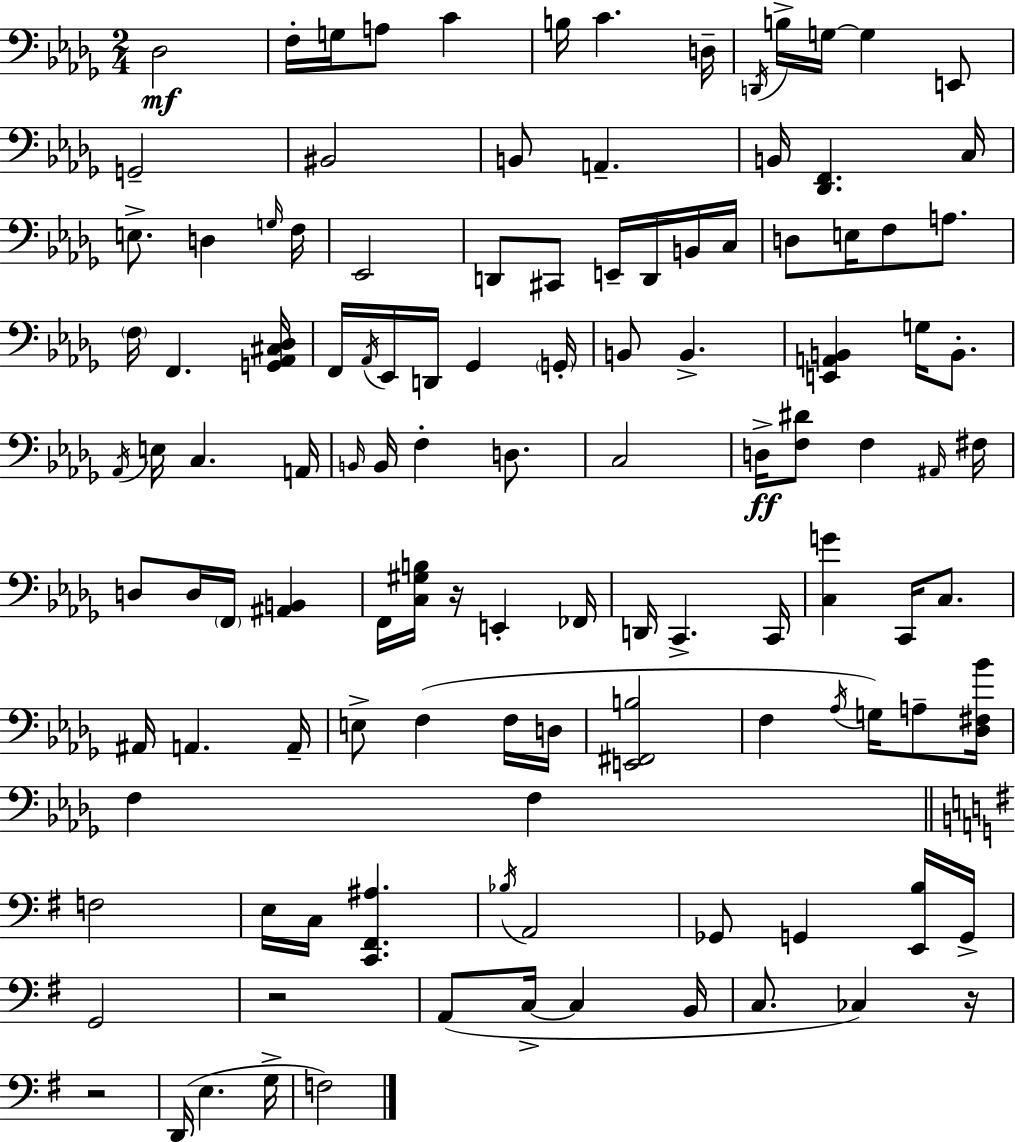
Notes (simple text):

Db3/h F3/s G3/s A3/e C4/q B3/s C4/q. D3/s {D2/s} B3/s G3/s G3/q E2/e G2/h B#2/h B2/e A2/q. B2/s [Db2,F2]/q. C3/s E3/e. D3/q {G3/s} F3/s Eb2/h D2/e C#2/e E2/s D2/s B2/s C3/s D3/e E3/s F3/e A3/e. F3/s F2/q. [G2,Ab2,C#3,Db3]/s F2/s {Ab2/s} Eb2/s D2/s Gb2/q G2/s B2/e B2/q. [E2,A2,B2]/q G3/s B2/e. {Ab2/s} E3/s C3/q. A2/s {B2/s} B2/s F3/q D3/e. C3/h D3/s [F3,D#4]/e F3/q {A#2/s} F#3/s D3/e D3/s F2/s [A#2,B2]/q F2/s [C3,G#3,B3]/s R/s E2/q Fb2/s D2/s C2/q. C2/s [C3,G4]/q C2/s C3/e. A#2/s A2/q. A2/s E3/e F3/q F3/s D3/s [E2,F#2,B3]/h F3/q {Ab3/s} G3/s A3/e [Db3,F#3,Bb4]/s F3/q F3/q F3/h E3/s C3/s [C2,F#2,A#3]/q. {Bb3/s} A2/h Gb2/e G2/q [E2,B3]/s G2/s G2/h R/h A2/e C3/s C3/q B2/s C3/e. Cb3/q R/s R/h D2/s E3/q. G3/s F3/h